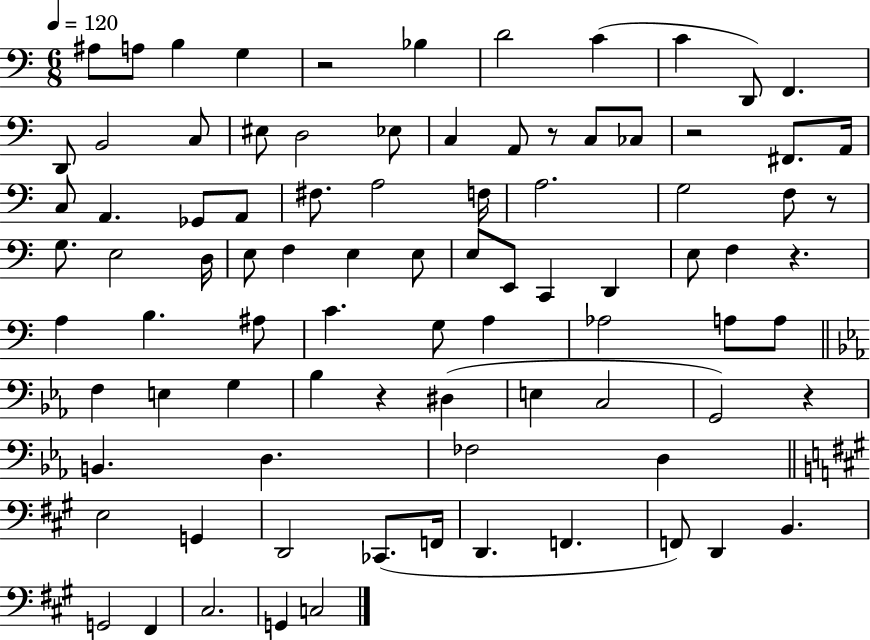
X:1
T:
M:6/8
L:1/8
Q:1/4=120
K:C clef=bass
^A, =A, B,2 G,2 | z4 _B,2 | D4 (C2 | C2 D,,) F,,3 |
D,, B,,4 C, | ^E, D,4 _E, | C,2 A,, z C, _C, | z4 ^F,,3/2 A,,/2 |
C, A,,3 _G,, A,, | ^F,3/2 A,4 =F,/2 | A,6 | G,4 F, z |
G,3/2 E,4 D,/2 | E, F,2 E,2 E, | E, E,, C,,2 D,,2 | E, F,2 z3 |
A,2 B,3 ^A, | C3 G, A,2 | _A,4 =A, =A, ||
K:Eb clef=bass
F,2 =E,2 G,2 | B,2 z2 (^D,2 | =E,2 C,4 | G,,4) z2 |
=B,,3 D,3 | _F,4 D,2 ||
K:A clef=bass
E,4 =G,,2 | D,,4 (_C,,3/2 =F,,/2 | D,,3 =F,,3 | =F,,) D,,2 B,,3 |
=G,,4 F,,2 | C,6 | =G,,2 =C,4 |]